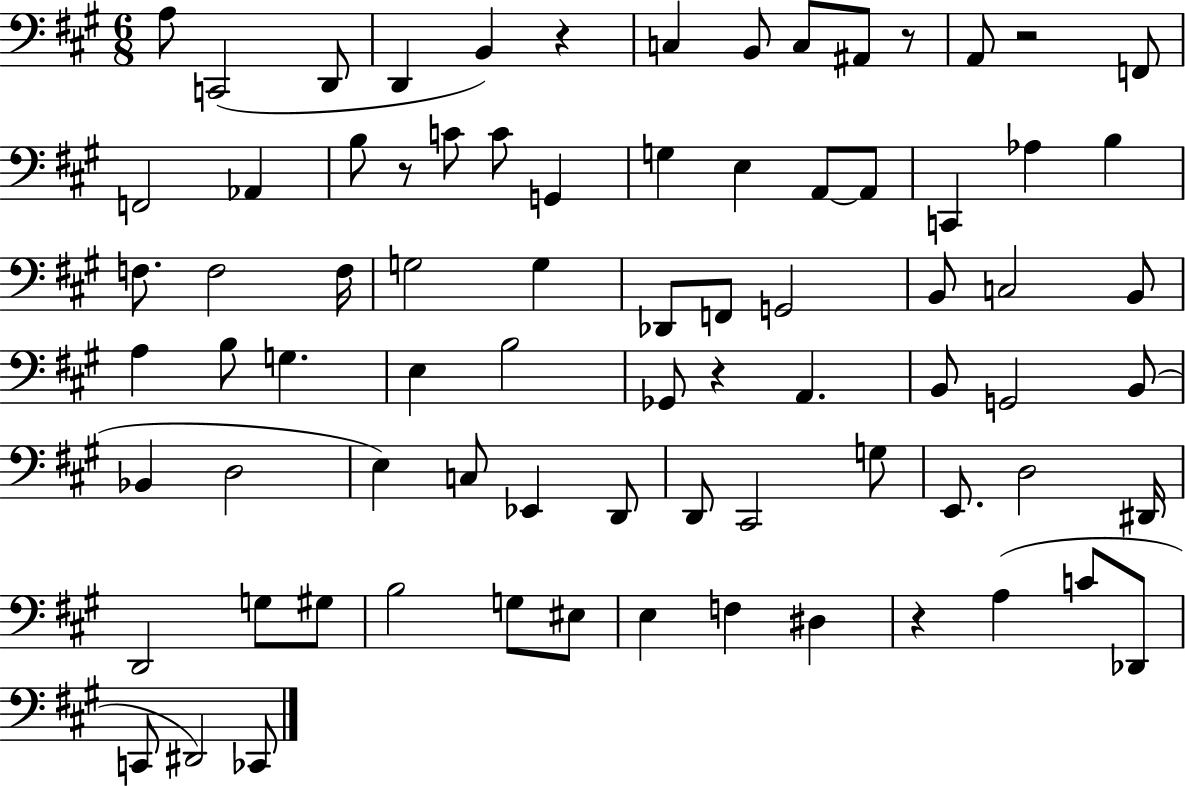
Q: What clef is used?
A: bass